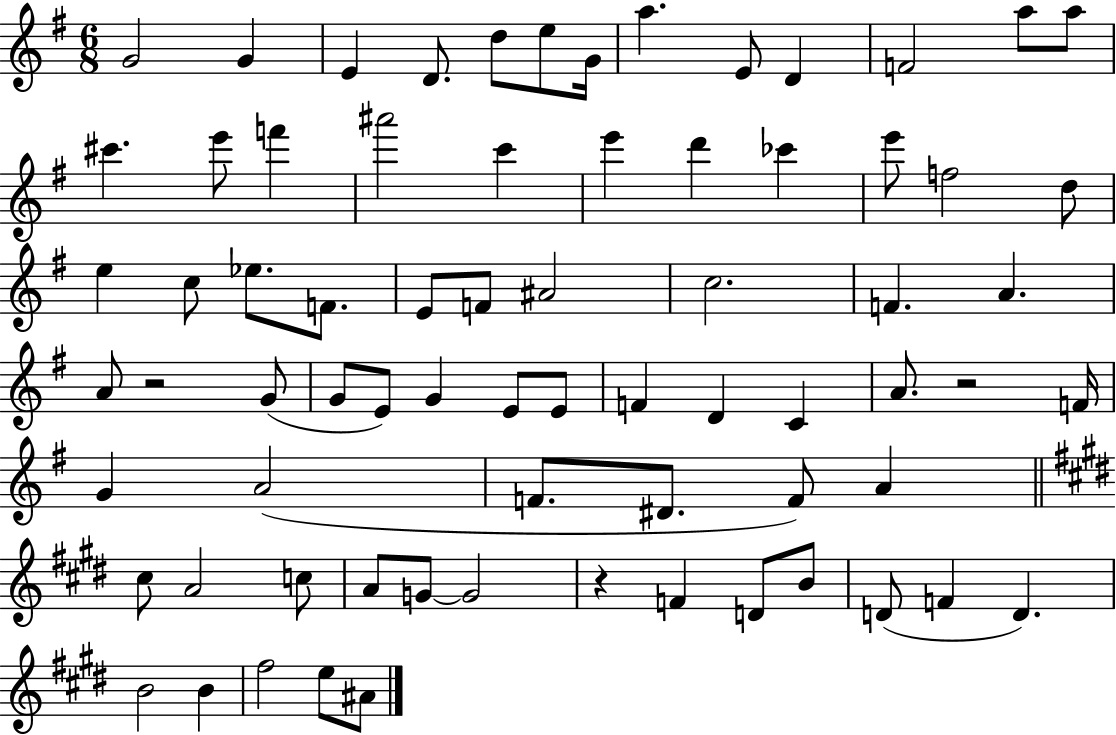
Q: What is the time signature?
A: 6/8